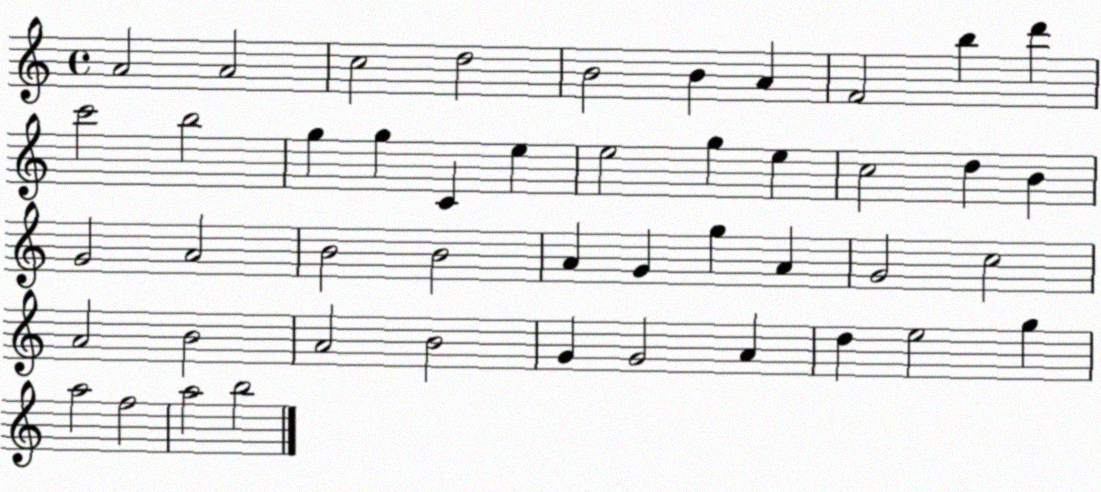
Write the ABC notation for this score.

X:1
T:
M:C
L:1/8
K:C
A4 A4 | c4 d4 | B4 B2 A2 | F4 b2 d'2 |
c'4 b4 | g2 g2 C2 e2 | e4 g2 e2 | c4 d2 B2 |
G4 A4 | B4 B4 | A2 G2 g2 A2 | G4 c4 |
A4 B4 | A4 B4 | G2 G4 A2 | d2 e4 g2 |
a4 f4 | a4 b4 |]